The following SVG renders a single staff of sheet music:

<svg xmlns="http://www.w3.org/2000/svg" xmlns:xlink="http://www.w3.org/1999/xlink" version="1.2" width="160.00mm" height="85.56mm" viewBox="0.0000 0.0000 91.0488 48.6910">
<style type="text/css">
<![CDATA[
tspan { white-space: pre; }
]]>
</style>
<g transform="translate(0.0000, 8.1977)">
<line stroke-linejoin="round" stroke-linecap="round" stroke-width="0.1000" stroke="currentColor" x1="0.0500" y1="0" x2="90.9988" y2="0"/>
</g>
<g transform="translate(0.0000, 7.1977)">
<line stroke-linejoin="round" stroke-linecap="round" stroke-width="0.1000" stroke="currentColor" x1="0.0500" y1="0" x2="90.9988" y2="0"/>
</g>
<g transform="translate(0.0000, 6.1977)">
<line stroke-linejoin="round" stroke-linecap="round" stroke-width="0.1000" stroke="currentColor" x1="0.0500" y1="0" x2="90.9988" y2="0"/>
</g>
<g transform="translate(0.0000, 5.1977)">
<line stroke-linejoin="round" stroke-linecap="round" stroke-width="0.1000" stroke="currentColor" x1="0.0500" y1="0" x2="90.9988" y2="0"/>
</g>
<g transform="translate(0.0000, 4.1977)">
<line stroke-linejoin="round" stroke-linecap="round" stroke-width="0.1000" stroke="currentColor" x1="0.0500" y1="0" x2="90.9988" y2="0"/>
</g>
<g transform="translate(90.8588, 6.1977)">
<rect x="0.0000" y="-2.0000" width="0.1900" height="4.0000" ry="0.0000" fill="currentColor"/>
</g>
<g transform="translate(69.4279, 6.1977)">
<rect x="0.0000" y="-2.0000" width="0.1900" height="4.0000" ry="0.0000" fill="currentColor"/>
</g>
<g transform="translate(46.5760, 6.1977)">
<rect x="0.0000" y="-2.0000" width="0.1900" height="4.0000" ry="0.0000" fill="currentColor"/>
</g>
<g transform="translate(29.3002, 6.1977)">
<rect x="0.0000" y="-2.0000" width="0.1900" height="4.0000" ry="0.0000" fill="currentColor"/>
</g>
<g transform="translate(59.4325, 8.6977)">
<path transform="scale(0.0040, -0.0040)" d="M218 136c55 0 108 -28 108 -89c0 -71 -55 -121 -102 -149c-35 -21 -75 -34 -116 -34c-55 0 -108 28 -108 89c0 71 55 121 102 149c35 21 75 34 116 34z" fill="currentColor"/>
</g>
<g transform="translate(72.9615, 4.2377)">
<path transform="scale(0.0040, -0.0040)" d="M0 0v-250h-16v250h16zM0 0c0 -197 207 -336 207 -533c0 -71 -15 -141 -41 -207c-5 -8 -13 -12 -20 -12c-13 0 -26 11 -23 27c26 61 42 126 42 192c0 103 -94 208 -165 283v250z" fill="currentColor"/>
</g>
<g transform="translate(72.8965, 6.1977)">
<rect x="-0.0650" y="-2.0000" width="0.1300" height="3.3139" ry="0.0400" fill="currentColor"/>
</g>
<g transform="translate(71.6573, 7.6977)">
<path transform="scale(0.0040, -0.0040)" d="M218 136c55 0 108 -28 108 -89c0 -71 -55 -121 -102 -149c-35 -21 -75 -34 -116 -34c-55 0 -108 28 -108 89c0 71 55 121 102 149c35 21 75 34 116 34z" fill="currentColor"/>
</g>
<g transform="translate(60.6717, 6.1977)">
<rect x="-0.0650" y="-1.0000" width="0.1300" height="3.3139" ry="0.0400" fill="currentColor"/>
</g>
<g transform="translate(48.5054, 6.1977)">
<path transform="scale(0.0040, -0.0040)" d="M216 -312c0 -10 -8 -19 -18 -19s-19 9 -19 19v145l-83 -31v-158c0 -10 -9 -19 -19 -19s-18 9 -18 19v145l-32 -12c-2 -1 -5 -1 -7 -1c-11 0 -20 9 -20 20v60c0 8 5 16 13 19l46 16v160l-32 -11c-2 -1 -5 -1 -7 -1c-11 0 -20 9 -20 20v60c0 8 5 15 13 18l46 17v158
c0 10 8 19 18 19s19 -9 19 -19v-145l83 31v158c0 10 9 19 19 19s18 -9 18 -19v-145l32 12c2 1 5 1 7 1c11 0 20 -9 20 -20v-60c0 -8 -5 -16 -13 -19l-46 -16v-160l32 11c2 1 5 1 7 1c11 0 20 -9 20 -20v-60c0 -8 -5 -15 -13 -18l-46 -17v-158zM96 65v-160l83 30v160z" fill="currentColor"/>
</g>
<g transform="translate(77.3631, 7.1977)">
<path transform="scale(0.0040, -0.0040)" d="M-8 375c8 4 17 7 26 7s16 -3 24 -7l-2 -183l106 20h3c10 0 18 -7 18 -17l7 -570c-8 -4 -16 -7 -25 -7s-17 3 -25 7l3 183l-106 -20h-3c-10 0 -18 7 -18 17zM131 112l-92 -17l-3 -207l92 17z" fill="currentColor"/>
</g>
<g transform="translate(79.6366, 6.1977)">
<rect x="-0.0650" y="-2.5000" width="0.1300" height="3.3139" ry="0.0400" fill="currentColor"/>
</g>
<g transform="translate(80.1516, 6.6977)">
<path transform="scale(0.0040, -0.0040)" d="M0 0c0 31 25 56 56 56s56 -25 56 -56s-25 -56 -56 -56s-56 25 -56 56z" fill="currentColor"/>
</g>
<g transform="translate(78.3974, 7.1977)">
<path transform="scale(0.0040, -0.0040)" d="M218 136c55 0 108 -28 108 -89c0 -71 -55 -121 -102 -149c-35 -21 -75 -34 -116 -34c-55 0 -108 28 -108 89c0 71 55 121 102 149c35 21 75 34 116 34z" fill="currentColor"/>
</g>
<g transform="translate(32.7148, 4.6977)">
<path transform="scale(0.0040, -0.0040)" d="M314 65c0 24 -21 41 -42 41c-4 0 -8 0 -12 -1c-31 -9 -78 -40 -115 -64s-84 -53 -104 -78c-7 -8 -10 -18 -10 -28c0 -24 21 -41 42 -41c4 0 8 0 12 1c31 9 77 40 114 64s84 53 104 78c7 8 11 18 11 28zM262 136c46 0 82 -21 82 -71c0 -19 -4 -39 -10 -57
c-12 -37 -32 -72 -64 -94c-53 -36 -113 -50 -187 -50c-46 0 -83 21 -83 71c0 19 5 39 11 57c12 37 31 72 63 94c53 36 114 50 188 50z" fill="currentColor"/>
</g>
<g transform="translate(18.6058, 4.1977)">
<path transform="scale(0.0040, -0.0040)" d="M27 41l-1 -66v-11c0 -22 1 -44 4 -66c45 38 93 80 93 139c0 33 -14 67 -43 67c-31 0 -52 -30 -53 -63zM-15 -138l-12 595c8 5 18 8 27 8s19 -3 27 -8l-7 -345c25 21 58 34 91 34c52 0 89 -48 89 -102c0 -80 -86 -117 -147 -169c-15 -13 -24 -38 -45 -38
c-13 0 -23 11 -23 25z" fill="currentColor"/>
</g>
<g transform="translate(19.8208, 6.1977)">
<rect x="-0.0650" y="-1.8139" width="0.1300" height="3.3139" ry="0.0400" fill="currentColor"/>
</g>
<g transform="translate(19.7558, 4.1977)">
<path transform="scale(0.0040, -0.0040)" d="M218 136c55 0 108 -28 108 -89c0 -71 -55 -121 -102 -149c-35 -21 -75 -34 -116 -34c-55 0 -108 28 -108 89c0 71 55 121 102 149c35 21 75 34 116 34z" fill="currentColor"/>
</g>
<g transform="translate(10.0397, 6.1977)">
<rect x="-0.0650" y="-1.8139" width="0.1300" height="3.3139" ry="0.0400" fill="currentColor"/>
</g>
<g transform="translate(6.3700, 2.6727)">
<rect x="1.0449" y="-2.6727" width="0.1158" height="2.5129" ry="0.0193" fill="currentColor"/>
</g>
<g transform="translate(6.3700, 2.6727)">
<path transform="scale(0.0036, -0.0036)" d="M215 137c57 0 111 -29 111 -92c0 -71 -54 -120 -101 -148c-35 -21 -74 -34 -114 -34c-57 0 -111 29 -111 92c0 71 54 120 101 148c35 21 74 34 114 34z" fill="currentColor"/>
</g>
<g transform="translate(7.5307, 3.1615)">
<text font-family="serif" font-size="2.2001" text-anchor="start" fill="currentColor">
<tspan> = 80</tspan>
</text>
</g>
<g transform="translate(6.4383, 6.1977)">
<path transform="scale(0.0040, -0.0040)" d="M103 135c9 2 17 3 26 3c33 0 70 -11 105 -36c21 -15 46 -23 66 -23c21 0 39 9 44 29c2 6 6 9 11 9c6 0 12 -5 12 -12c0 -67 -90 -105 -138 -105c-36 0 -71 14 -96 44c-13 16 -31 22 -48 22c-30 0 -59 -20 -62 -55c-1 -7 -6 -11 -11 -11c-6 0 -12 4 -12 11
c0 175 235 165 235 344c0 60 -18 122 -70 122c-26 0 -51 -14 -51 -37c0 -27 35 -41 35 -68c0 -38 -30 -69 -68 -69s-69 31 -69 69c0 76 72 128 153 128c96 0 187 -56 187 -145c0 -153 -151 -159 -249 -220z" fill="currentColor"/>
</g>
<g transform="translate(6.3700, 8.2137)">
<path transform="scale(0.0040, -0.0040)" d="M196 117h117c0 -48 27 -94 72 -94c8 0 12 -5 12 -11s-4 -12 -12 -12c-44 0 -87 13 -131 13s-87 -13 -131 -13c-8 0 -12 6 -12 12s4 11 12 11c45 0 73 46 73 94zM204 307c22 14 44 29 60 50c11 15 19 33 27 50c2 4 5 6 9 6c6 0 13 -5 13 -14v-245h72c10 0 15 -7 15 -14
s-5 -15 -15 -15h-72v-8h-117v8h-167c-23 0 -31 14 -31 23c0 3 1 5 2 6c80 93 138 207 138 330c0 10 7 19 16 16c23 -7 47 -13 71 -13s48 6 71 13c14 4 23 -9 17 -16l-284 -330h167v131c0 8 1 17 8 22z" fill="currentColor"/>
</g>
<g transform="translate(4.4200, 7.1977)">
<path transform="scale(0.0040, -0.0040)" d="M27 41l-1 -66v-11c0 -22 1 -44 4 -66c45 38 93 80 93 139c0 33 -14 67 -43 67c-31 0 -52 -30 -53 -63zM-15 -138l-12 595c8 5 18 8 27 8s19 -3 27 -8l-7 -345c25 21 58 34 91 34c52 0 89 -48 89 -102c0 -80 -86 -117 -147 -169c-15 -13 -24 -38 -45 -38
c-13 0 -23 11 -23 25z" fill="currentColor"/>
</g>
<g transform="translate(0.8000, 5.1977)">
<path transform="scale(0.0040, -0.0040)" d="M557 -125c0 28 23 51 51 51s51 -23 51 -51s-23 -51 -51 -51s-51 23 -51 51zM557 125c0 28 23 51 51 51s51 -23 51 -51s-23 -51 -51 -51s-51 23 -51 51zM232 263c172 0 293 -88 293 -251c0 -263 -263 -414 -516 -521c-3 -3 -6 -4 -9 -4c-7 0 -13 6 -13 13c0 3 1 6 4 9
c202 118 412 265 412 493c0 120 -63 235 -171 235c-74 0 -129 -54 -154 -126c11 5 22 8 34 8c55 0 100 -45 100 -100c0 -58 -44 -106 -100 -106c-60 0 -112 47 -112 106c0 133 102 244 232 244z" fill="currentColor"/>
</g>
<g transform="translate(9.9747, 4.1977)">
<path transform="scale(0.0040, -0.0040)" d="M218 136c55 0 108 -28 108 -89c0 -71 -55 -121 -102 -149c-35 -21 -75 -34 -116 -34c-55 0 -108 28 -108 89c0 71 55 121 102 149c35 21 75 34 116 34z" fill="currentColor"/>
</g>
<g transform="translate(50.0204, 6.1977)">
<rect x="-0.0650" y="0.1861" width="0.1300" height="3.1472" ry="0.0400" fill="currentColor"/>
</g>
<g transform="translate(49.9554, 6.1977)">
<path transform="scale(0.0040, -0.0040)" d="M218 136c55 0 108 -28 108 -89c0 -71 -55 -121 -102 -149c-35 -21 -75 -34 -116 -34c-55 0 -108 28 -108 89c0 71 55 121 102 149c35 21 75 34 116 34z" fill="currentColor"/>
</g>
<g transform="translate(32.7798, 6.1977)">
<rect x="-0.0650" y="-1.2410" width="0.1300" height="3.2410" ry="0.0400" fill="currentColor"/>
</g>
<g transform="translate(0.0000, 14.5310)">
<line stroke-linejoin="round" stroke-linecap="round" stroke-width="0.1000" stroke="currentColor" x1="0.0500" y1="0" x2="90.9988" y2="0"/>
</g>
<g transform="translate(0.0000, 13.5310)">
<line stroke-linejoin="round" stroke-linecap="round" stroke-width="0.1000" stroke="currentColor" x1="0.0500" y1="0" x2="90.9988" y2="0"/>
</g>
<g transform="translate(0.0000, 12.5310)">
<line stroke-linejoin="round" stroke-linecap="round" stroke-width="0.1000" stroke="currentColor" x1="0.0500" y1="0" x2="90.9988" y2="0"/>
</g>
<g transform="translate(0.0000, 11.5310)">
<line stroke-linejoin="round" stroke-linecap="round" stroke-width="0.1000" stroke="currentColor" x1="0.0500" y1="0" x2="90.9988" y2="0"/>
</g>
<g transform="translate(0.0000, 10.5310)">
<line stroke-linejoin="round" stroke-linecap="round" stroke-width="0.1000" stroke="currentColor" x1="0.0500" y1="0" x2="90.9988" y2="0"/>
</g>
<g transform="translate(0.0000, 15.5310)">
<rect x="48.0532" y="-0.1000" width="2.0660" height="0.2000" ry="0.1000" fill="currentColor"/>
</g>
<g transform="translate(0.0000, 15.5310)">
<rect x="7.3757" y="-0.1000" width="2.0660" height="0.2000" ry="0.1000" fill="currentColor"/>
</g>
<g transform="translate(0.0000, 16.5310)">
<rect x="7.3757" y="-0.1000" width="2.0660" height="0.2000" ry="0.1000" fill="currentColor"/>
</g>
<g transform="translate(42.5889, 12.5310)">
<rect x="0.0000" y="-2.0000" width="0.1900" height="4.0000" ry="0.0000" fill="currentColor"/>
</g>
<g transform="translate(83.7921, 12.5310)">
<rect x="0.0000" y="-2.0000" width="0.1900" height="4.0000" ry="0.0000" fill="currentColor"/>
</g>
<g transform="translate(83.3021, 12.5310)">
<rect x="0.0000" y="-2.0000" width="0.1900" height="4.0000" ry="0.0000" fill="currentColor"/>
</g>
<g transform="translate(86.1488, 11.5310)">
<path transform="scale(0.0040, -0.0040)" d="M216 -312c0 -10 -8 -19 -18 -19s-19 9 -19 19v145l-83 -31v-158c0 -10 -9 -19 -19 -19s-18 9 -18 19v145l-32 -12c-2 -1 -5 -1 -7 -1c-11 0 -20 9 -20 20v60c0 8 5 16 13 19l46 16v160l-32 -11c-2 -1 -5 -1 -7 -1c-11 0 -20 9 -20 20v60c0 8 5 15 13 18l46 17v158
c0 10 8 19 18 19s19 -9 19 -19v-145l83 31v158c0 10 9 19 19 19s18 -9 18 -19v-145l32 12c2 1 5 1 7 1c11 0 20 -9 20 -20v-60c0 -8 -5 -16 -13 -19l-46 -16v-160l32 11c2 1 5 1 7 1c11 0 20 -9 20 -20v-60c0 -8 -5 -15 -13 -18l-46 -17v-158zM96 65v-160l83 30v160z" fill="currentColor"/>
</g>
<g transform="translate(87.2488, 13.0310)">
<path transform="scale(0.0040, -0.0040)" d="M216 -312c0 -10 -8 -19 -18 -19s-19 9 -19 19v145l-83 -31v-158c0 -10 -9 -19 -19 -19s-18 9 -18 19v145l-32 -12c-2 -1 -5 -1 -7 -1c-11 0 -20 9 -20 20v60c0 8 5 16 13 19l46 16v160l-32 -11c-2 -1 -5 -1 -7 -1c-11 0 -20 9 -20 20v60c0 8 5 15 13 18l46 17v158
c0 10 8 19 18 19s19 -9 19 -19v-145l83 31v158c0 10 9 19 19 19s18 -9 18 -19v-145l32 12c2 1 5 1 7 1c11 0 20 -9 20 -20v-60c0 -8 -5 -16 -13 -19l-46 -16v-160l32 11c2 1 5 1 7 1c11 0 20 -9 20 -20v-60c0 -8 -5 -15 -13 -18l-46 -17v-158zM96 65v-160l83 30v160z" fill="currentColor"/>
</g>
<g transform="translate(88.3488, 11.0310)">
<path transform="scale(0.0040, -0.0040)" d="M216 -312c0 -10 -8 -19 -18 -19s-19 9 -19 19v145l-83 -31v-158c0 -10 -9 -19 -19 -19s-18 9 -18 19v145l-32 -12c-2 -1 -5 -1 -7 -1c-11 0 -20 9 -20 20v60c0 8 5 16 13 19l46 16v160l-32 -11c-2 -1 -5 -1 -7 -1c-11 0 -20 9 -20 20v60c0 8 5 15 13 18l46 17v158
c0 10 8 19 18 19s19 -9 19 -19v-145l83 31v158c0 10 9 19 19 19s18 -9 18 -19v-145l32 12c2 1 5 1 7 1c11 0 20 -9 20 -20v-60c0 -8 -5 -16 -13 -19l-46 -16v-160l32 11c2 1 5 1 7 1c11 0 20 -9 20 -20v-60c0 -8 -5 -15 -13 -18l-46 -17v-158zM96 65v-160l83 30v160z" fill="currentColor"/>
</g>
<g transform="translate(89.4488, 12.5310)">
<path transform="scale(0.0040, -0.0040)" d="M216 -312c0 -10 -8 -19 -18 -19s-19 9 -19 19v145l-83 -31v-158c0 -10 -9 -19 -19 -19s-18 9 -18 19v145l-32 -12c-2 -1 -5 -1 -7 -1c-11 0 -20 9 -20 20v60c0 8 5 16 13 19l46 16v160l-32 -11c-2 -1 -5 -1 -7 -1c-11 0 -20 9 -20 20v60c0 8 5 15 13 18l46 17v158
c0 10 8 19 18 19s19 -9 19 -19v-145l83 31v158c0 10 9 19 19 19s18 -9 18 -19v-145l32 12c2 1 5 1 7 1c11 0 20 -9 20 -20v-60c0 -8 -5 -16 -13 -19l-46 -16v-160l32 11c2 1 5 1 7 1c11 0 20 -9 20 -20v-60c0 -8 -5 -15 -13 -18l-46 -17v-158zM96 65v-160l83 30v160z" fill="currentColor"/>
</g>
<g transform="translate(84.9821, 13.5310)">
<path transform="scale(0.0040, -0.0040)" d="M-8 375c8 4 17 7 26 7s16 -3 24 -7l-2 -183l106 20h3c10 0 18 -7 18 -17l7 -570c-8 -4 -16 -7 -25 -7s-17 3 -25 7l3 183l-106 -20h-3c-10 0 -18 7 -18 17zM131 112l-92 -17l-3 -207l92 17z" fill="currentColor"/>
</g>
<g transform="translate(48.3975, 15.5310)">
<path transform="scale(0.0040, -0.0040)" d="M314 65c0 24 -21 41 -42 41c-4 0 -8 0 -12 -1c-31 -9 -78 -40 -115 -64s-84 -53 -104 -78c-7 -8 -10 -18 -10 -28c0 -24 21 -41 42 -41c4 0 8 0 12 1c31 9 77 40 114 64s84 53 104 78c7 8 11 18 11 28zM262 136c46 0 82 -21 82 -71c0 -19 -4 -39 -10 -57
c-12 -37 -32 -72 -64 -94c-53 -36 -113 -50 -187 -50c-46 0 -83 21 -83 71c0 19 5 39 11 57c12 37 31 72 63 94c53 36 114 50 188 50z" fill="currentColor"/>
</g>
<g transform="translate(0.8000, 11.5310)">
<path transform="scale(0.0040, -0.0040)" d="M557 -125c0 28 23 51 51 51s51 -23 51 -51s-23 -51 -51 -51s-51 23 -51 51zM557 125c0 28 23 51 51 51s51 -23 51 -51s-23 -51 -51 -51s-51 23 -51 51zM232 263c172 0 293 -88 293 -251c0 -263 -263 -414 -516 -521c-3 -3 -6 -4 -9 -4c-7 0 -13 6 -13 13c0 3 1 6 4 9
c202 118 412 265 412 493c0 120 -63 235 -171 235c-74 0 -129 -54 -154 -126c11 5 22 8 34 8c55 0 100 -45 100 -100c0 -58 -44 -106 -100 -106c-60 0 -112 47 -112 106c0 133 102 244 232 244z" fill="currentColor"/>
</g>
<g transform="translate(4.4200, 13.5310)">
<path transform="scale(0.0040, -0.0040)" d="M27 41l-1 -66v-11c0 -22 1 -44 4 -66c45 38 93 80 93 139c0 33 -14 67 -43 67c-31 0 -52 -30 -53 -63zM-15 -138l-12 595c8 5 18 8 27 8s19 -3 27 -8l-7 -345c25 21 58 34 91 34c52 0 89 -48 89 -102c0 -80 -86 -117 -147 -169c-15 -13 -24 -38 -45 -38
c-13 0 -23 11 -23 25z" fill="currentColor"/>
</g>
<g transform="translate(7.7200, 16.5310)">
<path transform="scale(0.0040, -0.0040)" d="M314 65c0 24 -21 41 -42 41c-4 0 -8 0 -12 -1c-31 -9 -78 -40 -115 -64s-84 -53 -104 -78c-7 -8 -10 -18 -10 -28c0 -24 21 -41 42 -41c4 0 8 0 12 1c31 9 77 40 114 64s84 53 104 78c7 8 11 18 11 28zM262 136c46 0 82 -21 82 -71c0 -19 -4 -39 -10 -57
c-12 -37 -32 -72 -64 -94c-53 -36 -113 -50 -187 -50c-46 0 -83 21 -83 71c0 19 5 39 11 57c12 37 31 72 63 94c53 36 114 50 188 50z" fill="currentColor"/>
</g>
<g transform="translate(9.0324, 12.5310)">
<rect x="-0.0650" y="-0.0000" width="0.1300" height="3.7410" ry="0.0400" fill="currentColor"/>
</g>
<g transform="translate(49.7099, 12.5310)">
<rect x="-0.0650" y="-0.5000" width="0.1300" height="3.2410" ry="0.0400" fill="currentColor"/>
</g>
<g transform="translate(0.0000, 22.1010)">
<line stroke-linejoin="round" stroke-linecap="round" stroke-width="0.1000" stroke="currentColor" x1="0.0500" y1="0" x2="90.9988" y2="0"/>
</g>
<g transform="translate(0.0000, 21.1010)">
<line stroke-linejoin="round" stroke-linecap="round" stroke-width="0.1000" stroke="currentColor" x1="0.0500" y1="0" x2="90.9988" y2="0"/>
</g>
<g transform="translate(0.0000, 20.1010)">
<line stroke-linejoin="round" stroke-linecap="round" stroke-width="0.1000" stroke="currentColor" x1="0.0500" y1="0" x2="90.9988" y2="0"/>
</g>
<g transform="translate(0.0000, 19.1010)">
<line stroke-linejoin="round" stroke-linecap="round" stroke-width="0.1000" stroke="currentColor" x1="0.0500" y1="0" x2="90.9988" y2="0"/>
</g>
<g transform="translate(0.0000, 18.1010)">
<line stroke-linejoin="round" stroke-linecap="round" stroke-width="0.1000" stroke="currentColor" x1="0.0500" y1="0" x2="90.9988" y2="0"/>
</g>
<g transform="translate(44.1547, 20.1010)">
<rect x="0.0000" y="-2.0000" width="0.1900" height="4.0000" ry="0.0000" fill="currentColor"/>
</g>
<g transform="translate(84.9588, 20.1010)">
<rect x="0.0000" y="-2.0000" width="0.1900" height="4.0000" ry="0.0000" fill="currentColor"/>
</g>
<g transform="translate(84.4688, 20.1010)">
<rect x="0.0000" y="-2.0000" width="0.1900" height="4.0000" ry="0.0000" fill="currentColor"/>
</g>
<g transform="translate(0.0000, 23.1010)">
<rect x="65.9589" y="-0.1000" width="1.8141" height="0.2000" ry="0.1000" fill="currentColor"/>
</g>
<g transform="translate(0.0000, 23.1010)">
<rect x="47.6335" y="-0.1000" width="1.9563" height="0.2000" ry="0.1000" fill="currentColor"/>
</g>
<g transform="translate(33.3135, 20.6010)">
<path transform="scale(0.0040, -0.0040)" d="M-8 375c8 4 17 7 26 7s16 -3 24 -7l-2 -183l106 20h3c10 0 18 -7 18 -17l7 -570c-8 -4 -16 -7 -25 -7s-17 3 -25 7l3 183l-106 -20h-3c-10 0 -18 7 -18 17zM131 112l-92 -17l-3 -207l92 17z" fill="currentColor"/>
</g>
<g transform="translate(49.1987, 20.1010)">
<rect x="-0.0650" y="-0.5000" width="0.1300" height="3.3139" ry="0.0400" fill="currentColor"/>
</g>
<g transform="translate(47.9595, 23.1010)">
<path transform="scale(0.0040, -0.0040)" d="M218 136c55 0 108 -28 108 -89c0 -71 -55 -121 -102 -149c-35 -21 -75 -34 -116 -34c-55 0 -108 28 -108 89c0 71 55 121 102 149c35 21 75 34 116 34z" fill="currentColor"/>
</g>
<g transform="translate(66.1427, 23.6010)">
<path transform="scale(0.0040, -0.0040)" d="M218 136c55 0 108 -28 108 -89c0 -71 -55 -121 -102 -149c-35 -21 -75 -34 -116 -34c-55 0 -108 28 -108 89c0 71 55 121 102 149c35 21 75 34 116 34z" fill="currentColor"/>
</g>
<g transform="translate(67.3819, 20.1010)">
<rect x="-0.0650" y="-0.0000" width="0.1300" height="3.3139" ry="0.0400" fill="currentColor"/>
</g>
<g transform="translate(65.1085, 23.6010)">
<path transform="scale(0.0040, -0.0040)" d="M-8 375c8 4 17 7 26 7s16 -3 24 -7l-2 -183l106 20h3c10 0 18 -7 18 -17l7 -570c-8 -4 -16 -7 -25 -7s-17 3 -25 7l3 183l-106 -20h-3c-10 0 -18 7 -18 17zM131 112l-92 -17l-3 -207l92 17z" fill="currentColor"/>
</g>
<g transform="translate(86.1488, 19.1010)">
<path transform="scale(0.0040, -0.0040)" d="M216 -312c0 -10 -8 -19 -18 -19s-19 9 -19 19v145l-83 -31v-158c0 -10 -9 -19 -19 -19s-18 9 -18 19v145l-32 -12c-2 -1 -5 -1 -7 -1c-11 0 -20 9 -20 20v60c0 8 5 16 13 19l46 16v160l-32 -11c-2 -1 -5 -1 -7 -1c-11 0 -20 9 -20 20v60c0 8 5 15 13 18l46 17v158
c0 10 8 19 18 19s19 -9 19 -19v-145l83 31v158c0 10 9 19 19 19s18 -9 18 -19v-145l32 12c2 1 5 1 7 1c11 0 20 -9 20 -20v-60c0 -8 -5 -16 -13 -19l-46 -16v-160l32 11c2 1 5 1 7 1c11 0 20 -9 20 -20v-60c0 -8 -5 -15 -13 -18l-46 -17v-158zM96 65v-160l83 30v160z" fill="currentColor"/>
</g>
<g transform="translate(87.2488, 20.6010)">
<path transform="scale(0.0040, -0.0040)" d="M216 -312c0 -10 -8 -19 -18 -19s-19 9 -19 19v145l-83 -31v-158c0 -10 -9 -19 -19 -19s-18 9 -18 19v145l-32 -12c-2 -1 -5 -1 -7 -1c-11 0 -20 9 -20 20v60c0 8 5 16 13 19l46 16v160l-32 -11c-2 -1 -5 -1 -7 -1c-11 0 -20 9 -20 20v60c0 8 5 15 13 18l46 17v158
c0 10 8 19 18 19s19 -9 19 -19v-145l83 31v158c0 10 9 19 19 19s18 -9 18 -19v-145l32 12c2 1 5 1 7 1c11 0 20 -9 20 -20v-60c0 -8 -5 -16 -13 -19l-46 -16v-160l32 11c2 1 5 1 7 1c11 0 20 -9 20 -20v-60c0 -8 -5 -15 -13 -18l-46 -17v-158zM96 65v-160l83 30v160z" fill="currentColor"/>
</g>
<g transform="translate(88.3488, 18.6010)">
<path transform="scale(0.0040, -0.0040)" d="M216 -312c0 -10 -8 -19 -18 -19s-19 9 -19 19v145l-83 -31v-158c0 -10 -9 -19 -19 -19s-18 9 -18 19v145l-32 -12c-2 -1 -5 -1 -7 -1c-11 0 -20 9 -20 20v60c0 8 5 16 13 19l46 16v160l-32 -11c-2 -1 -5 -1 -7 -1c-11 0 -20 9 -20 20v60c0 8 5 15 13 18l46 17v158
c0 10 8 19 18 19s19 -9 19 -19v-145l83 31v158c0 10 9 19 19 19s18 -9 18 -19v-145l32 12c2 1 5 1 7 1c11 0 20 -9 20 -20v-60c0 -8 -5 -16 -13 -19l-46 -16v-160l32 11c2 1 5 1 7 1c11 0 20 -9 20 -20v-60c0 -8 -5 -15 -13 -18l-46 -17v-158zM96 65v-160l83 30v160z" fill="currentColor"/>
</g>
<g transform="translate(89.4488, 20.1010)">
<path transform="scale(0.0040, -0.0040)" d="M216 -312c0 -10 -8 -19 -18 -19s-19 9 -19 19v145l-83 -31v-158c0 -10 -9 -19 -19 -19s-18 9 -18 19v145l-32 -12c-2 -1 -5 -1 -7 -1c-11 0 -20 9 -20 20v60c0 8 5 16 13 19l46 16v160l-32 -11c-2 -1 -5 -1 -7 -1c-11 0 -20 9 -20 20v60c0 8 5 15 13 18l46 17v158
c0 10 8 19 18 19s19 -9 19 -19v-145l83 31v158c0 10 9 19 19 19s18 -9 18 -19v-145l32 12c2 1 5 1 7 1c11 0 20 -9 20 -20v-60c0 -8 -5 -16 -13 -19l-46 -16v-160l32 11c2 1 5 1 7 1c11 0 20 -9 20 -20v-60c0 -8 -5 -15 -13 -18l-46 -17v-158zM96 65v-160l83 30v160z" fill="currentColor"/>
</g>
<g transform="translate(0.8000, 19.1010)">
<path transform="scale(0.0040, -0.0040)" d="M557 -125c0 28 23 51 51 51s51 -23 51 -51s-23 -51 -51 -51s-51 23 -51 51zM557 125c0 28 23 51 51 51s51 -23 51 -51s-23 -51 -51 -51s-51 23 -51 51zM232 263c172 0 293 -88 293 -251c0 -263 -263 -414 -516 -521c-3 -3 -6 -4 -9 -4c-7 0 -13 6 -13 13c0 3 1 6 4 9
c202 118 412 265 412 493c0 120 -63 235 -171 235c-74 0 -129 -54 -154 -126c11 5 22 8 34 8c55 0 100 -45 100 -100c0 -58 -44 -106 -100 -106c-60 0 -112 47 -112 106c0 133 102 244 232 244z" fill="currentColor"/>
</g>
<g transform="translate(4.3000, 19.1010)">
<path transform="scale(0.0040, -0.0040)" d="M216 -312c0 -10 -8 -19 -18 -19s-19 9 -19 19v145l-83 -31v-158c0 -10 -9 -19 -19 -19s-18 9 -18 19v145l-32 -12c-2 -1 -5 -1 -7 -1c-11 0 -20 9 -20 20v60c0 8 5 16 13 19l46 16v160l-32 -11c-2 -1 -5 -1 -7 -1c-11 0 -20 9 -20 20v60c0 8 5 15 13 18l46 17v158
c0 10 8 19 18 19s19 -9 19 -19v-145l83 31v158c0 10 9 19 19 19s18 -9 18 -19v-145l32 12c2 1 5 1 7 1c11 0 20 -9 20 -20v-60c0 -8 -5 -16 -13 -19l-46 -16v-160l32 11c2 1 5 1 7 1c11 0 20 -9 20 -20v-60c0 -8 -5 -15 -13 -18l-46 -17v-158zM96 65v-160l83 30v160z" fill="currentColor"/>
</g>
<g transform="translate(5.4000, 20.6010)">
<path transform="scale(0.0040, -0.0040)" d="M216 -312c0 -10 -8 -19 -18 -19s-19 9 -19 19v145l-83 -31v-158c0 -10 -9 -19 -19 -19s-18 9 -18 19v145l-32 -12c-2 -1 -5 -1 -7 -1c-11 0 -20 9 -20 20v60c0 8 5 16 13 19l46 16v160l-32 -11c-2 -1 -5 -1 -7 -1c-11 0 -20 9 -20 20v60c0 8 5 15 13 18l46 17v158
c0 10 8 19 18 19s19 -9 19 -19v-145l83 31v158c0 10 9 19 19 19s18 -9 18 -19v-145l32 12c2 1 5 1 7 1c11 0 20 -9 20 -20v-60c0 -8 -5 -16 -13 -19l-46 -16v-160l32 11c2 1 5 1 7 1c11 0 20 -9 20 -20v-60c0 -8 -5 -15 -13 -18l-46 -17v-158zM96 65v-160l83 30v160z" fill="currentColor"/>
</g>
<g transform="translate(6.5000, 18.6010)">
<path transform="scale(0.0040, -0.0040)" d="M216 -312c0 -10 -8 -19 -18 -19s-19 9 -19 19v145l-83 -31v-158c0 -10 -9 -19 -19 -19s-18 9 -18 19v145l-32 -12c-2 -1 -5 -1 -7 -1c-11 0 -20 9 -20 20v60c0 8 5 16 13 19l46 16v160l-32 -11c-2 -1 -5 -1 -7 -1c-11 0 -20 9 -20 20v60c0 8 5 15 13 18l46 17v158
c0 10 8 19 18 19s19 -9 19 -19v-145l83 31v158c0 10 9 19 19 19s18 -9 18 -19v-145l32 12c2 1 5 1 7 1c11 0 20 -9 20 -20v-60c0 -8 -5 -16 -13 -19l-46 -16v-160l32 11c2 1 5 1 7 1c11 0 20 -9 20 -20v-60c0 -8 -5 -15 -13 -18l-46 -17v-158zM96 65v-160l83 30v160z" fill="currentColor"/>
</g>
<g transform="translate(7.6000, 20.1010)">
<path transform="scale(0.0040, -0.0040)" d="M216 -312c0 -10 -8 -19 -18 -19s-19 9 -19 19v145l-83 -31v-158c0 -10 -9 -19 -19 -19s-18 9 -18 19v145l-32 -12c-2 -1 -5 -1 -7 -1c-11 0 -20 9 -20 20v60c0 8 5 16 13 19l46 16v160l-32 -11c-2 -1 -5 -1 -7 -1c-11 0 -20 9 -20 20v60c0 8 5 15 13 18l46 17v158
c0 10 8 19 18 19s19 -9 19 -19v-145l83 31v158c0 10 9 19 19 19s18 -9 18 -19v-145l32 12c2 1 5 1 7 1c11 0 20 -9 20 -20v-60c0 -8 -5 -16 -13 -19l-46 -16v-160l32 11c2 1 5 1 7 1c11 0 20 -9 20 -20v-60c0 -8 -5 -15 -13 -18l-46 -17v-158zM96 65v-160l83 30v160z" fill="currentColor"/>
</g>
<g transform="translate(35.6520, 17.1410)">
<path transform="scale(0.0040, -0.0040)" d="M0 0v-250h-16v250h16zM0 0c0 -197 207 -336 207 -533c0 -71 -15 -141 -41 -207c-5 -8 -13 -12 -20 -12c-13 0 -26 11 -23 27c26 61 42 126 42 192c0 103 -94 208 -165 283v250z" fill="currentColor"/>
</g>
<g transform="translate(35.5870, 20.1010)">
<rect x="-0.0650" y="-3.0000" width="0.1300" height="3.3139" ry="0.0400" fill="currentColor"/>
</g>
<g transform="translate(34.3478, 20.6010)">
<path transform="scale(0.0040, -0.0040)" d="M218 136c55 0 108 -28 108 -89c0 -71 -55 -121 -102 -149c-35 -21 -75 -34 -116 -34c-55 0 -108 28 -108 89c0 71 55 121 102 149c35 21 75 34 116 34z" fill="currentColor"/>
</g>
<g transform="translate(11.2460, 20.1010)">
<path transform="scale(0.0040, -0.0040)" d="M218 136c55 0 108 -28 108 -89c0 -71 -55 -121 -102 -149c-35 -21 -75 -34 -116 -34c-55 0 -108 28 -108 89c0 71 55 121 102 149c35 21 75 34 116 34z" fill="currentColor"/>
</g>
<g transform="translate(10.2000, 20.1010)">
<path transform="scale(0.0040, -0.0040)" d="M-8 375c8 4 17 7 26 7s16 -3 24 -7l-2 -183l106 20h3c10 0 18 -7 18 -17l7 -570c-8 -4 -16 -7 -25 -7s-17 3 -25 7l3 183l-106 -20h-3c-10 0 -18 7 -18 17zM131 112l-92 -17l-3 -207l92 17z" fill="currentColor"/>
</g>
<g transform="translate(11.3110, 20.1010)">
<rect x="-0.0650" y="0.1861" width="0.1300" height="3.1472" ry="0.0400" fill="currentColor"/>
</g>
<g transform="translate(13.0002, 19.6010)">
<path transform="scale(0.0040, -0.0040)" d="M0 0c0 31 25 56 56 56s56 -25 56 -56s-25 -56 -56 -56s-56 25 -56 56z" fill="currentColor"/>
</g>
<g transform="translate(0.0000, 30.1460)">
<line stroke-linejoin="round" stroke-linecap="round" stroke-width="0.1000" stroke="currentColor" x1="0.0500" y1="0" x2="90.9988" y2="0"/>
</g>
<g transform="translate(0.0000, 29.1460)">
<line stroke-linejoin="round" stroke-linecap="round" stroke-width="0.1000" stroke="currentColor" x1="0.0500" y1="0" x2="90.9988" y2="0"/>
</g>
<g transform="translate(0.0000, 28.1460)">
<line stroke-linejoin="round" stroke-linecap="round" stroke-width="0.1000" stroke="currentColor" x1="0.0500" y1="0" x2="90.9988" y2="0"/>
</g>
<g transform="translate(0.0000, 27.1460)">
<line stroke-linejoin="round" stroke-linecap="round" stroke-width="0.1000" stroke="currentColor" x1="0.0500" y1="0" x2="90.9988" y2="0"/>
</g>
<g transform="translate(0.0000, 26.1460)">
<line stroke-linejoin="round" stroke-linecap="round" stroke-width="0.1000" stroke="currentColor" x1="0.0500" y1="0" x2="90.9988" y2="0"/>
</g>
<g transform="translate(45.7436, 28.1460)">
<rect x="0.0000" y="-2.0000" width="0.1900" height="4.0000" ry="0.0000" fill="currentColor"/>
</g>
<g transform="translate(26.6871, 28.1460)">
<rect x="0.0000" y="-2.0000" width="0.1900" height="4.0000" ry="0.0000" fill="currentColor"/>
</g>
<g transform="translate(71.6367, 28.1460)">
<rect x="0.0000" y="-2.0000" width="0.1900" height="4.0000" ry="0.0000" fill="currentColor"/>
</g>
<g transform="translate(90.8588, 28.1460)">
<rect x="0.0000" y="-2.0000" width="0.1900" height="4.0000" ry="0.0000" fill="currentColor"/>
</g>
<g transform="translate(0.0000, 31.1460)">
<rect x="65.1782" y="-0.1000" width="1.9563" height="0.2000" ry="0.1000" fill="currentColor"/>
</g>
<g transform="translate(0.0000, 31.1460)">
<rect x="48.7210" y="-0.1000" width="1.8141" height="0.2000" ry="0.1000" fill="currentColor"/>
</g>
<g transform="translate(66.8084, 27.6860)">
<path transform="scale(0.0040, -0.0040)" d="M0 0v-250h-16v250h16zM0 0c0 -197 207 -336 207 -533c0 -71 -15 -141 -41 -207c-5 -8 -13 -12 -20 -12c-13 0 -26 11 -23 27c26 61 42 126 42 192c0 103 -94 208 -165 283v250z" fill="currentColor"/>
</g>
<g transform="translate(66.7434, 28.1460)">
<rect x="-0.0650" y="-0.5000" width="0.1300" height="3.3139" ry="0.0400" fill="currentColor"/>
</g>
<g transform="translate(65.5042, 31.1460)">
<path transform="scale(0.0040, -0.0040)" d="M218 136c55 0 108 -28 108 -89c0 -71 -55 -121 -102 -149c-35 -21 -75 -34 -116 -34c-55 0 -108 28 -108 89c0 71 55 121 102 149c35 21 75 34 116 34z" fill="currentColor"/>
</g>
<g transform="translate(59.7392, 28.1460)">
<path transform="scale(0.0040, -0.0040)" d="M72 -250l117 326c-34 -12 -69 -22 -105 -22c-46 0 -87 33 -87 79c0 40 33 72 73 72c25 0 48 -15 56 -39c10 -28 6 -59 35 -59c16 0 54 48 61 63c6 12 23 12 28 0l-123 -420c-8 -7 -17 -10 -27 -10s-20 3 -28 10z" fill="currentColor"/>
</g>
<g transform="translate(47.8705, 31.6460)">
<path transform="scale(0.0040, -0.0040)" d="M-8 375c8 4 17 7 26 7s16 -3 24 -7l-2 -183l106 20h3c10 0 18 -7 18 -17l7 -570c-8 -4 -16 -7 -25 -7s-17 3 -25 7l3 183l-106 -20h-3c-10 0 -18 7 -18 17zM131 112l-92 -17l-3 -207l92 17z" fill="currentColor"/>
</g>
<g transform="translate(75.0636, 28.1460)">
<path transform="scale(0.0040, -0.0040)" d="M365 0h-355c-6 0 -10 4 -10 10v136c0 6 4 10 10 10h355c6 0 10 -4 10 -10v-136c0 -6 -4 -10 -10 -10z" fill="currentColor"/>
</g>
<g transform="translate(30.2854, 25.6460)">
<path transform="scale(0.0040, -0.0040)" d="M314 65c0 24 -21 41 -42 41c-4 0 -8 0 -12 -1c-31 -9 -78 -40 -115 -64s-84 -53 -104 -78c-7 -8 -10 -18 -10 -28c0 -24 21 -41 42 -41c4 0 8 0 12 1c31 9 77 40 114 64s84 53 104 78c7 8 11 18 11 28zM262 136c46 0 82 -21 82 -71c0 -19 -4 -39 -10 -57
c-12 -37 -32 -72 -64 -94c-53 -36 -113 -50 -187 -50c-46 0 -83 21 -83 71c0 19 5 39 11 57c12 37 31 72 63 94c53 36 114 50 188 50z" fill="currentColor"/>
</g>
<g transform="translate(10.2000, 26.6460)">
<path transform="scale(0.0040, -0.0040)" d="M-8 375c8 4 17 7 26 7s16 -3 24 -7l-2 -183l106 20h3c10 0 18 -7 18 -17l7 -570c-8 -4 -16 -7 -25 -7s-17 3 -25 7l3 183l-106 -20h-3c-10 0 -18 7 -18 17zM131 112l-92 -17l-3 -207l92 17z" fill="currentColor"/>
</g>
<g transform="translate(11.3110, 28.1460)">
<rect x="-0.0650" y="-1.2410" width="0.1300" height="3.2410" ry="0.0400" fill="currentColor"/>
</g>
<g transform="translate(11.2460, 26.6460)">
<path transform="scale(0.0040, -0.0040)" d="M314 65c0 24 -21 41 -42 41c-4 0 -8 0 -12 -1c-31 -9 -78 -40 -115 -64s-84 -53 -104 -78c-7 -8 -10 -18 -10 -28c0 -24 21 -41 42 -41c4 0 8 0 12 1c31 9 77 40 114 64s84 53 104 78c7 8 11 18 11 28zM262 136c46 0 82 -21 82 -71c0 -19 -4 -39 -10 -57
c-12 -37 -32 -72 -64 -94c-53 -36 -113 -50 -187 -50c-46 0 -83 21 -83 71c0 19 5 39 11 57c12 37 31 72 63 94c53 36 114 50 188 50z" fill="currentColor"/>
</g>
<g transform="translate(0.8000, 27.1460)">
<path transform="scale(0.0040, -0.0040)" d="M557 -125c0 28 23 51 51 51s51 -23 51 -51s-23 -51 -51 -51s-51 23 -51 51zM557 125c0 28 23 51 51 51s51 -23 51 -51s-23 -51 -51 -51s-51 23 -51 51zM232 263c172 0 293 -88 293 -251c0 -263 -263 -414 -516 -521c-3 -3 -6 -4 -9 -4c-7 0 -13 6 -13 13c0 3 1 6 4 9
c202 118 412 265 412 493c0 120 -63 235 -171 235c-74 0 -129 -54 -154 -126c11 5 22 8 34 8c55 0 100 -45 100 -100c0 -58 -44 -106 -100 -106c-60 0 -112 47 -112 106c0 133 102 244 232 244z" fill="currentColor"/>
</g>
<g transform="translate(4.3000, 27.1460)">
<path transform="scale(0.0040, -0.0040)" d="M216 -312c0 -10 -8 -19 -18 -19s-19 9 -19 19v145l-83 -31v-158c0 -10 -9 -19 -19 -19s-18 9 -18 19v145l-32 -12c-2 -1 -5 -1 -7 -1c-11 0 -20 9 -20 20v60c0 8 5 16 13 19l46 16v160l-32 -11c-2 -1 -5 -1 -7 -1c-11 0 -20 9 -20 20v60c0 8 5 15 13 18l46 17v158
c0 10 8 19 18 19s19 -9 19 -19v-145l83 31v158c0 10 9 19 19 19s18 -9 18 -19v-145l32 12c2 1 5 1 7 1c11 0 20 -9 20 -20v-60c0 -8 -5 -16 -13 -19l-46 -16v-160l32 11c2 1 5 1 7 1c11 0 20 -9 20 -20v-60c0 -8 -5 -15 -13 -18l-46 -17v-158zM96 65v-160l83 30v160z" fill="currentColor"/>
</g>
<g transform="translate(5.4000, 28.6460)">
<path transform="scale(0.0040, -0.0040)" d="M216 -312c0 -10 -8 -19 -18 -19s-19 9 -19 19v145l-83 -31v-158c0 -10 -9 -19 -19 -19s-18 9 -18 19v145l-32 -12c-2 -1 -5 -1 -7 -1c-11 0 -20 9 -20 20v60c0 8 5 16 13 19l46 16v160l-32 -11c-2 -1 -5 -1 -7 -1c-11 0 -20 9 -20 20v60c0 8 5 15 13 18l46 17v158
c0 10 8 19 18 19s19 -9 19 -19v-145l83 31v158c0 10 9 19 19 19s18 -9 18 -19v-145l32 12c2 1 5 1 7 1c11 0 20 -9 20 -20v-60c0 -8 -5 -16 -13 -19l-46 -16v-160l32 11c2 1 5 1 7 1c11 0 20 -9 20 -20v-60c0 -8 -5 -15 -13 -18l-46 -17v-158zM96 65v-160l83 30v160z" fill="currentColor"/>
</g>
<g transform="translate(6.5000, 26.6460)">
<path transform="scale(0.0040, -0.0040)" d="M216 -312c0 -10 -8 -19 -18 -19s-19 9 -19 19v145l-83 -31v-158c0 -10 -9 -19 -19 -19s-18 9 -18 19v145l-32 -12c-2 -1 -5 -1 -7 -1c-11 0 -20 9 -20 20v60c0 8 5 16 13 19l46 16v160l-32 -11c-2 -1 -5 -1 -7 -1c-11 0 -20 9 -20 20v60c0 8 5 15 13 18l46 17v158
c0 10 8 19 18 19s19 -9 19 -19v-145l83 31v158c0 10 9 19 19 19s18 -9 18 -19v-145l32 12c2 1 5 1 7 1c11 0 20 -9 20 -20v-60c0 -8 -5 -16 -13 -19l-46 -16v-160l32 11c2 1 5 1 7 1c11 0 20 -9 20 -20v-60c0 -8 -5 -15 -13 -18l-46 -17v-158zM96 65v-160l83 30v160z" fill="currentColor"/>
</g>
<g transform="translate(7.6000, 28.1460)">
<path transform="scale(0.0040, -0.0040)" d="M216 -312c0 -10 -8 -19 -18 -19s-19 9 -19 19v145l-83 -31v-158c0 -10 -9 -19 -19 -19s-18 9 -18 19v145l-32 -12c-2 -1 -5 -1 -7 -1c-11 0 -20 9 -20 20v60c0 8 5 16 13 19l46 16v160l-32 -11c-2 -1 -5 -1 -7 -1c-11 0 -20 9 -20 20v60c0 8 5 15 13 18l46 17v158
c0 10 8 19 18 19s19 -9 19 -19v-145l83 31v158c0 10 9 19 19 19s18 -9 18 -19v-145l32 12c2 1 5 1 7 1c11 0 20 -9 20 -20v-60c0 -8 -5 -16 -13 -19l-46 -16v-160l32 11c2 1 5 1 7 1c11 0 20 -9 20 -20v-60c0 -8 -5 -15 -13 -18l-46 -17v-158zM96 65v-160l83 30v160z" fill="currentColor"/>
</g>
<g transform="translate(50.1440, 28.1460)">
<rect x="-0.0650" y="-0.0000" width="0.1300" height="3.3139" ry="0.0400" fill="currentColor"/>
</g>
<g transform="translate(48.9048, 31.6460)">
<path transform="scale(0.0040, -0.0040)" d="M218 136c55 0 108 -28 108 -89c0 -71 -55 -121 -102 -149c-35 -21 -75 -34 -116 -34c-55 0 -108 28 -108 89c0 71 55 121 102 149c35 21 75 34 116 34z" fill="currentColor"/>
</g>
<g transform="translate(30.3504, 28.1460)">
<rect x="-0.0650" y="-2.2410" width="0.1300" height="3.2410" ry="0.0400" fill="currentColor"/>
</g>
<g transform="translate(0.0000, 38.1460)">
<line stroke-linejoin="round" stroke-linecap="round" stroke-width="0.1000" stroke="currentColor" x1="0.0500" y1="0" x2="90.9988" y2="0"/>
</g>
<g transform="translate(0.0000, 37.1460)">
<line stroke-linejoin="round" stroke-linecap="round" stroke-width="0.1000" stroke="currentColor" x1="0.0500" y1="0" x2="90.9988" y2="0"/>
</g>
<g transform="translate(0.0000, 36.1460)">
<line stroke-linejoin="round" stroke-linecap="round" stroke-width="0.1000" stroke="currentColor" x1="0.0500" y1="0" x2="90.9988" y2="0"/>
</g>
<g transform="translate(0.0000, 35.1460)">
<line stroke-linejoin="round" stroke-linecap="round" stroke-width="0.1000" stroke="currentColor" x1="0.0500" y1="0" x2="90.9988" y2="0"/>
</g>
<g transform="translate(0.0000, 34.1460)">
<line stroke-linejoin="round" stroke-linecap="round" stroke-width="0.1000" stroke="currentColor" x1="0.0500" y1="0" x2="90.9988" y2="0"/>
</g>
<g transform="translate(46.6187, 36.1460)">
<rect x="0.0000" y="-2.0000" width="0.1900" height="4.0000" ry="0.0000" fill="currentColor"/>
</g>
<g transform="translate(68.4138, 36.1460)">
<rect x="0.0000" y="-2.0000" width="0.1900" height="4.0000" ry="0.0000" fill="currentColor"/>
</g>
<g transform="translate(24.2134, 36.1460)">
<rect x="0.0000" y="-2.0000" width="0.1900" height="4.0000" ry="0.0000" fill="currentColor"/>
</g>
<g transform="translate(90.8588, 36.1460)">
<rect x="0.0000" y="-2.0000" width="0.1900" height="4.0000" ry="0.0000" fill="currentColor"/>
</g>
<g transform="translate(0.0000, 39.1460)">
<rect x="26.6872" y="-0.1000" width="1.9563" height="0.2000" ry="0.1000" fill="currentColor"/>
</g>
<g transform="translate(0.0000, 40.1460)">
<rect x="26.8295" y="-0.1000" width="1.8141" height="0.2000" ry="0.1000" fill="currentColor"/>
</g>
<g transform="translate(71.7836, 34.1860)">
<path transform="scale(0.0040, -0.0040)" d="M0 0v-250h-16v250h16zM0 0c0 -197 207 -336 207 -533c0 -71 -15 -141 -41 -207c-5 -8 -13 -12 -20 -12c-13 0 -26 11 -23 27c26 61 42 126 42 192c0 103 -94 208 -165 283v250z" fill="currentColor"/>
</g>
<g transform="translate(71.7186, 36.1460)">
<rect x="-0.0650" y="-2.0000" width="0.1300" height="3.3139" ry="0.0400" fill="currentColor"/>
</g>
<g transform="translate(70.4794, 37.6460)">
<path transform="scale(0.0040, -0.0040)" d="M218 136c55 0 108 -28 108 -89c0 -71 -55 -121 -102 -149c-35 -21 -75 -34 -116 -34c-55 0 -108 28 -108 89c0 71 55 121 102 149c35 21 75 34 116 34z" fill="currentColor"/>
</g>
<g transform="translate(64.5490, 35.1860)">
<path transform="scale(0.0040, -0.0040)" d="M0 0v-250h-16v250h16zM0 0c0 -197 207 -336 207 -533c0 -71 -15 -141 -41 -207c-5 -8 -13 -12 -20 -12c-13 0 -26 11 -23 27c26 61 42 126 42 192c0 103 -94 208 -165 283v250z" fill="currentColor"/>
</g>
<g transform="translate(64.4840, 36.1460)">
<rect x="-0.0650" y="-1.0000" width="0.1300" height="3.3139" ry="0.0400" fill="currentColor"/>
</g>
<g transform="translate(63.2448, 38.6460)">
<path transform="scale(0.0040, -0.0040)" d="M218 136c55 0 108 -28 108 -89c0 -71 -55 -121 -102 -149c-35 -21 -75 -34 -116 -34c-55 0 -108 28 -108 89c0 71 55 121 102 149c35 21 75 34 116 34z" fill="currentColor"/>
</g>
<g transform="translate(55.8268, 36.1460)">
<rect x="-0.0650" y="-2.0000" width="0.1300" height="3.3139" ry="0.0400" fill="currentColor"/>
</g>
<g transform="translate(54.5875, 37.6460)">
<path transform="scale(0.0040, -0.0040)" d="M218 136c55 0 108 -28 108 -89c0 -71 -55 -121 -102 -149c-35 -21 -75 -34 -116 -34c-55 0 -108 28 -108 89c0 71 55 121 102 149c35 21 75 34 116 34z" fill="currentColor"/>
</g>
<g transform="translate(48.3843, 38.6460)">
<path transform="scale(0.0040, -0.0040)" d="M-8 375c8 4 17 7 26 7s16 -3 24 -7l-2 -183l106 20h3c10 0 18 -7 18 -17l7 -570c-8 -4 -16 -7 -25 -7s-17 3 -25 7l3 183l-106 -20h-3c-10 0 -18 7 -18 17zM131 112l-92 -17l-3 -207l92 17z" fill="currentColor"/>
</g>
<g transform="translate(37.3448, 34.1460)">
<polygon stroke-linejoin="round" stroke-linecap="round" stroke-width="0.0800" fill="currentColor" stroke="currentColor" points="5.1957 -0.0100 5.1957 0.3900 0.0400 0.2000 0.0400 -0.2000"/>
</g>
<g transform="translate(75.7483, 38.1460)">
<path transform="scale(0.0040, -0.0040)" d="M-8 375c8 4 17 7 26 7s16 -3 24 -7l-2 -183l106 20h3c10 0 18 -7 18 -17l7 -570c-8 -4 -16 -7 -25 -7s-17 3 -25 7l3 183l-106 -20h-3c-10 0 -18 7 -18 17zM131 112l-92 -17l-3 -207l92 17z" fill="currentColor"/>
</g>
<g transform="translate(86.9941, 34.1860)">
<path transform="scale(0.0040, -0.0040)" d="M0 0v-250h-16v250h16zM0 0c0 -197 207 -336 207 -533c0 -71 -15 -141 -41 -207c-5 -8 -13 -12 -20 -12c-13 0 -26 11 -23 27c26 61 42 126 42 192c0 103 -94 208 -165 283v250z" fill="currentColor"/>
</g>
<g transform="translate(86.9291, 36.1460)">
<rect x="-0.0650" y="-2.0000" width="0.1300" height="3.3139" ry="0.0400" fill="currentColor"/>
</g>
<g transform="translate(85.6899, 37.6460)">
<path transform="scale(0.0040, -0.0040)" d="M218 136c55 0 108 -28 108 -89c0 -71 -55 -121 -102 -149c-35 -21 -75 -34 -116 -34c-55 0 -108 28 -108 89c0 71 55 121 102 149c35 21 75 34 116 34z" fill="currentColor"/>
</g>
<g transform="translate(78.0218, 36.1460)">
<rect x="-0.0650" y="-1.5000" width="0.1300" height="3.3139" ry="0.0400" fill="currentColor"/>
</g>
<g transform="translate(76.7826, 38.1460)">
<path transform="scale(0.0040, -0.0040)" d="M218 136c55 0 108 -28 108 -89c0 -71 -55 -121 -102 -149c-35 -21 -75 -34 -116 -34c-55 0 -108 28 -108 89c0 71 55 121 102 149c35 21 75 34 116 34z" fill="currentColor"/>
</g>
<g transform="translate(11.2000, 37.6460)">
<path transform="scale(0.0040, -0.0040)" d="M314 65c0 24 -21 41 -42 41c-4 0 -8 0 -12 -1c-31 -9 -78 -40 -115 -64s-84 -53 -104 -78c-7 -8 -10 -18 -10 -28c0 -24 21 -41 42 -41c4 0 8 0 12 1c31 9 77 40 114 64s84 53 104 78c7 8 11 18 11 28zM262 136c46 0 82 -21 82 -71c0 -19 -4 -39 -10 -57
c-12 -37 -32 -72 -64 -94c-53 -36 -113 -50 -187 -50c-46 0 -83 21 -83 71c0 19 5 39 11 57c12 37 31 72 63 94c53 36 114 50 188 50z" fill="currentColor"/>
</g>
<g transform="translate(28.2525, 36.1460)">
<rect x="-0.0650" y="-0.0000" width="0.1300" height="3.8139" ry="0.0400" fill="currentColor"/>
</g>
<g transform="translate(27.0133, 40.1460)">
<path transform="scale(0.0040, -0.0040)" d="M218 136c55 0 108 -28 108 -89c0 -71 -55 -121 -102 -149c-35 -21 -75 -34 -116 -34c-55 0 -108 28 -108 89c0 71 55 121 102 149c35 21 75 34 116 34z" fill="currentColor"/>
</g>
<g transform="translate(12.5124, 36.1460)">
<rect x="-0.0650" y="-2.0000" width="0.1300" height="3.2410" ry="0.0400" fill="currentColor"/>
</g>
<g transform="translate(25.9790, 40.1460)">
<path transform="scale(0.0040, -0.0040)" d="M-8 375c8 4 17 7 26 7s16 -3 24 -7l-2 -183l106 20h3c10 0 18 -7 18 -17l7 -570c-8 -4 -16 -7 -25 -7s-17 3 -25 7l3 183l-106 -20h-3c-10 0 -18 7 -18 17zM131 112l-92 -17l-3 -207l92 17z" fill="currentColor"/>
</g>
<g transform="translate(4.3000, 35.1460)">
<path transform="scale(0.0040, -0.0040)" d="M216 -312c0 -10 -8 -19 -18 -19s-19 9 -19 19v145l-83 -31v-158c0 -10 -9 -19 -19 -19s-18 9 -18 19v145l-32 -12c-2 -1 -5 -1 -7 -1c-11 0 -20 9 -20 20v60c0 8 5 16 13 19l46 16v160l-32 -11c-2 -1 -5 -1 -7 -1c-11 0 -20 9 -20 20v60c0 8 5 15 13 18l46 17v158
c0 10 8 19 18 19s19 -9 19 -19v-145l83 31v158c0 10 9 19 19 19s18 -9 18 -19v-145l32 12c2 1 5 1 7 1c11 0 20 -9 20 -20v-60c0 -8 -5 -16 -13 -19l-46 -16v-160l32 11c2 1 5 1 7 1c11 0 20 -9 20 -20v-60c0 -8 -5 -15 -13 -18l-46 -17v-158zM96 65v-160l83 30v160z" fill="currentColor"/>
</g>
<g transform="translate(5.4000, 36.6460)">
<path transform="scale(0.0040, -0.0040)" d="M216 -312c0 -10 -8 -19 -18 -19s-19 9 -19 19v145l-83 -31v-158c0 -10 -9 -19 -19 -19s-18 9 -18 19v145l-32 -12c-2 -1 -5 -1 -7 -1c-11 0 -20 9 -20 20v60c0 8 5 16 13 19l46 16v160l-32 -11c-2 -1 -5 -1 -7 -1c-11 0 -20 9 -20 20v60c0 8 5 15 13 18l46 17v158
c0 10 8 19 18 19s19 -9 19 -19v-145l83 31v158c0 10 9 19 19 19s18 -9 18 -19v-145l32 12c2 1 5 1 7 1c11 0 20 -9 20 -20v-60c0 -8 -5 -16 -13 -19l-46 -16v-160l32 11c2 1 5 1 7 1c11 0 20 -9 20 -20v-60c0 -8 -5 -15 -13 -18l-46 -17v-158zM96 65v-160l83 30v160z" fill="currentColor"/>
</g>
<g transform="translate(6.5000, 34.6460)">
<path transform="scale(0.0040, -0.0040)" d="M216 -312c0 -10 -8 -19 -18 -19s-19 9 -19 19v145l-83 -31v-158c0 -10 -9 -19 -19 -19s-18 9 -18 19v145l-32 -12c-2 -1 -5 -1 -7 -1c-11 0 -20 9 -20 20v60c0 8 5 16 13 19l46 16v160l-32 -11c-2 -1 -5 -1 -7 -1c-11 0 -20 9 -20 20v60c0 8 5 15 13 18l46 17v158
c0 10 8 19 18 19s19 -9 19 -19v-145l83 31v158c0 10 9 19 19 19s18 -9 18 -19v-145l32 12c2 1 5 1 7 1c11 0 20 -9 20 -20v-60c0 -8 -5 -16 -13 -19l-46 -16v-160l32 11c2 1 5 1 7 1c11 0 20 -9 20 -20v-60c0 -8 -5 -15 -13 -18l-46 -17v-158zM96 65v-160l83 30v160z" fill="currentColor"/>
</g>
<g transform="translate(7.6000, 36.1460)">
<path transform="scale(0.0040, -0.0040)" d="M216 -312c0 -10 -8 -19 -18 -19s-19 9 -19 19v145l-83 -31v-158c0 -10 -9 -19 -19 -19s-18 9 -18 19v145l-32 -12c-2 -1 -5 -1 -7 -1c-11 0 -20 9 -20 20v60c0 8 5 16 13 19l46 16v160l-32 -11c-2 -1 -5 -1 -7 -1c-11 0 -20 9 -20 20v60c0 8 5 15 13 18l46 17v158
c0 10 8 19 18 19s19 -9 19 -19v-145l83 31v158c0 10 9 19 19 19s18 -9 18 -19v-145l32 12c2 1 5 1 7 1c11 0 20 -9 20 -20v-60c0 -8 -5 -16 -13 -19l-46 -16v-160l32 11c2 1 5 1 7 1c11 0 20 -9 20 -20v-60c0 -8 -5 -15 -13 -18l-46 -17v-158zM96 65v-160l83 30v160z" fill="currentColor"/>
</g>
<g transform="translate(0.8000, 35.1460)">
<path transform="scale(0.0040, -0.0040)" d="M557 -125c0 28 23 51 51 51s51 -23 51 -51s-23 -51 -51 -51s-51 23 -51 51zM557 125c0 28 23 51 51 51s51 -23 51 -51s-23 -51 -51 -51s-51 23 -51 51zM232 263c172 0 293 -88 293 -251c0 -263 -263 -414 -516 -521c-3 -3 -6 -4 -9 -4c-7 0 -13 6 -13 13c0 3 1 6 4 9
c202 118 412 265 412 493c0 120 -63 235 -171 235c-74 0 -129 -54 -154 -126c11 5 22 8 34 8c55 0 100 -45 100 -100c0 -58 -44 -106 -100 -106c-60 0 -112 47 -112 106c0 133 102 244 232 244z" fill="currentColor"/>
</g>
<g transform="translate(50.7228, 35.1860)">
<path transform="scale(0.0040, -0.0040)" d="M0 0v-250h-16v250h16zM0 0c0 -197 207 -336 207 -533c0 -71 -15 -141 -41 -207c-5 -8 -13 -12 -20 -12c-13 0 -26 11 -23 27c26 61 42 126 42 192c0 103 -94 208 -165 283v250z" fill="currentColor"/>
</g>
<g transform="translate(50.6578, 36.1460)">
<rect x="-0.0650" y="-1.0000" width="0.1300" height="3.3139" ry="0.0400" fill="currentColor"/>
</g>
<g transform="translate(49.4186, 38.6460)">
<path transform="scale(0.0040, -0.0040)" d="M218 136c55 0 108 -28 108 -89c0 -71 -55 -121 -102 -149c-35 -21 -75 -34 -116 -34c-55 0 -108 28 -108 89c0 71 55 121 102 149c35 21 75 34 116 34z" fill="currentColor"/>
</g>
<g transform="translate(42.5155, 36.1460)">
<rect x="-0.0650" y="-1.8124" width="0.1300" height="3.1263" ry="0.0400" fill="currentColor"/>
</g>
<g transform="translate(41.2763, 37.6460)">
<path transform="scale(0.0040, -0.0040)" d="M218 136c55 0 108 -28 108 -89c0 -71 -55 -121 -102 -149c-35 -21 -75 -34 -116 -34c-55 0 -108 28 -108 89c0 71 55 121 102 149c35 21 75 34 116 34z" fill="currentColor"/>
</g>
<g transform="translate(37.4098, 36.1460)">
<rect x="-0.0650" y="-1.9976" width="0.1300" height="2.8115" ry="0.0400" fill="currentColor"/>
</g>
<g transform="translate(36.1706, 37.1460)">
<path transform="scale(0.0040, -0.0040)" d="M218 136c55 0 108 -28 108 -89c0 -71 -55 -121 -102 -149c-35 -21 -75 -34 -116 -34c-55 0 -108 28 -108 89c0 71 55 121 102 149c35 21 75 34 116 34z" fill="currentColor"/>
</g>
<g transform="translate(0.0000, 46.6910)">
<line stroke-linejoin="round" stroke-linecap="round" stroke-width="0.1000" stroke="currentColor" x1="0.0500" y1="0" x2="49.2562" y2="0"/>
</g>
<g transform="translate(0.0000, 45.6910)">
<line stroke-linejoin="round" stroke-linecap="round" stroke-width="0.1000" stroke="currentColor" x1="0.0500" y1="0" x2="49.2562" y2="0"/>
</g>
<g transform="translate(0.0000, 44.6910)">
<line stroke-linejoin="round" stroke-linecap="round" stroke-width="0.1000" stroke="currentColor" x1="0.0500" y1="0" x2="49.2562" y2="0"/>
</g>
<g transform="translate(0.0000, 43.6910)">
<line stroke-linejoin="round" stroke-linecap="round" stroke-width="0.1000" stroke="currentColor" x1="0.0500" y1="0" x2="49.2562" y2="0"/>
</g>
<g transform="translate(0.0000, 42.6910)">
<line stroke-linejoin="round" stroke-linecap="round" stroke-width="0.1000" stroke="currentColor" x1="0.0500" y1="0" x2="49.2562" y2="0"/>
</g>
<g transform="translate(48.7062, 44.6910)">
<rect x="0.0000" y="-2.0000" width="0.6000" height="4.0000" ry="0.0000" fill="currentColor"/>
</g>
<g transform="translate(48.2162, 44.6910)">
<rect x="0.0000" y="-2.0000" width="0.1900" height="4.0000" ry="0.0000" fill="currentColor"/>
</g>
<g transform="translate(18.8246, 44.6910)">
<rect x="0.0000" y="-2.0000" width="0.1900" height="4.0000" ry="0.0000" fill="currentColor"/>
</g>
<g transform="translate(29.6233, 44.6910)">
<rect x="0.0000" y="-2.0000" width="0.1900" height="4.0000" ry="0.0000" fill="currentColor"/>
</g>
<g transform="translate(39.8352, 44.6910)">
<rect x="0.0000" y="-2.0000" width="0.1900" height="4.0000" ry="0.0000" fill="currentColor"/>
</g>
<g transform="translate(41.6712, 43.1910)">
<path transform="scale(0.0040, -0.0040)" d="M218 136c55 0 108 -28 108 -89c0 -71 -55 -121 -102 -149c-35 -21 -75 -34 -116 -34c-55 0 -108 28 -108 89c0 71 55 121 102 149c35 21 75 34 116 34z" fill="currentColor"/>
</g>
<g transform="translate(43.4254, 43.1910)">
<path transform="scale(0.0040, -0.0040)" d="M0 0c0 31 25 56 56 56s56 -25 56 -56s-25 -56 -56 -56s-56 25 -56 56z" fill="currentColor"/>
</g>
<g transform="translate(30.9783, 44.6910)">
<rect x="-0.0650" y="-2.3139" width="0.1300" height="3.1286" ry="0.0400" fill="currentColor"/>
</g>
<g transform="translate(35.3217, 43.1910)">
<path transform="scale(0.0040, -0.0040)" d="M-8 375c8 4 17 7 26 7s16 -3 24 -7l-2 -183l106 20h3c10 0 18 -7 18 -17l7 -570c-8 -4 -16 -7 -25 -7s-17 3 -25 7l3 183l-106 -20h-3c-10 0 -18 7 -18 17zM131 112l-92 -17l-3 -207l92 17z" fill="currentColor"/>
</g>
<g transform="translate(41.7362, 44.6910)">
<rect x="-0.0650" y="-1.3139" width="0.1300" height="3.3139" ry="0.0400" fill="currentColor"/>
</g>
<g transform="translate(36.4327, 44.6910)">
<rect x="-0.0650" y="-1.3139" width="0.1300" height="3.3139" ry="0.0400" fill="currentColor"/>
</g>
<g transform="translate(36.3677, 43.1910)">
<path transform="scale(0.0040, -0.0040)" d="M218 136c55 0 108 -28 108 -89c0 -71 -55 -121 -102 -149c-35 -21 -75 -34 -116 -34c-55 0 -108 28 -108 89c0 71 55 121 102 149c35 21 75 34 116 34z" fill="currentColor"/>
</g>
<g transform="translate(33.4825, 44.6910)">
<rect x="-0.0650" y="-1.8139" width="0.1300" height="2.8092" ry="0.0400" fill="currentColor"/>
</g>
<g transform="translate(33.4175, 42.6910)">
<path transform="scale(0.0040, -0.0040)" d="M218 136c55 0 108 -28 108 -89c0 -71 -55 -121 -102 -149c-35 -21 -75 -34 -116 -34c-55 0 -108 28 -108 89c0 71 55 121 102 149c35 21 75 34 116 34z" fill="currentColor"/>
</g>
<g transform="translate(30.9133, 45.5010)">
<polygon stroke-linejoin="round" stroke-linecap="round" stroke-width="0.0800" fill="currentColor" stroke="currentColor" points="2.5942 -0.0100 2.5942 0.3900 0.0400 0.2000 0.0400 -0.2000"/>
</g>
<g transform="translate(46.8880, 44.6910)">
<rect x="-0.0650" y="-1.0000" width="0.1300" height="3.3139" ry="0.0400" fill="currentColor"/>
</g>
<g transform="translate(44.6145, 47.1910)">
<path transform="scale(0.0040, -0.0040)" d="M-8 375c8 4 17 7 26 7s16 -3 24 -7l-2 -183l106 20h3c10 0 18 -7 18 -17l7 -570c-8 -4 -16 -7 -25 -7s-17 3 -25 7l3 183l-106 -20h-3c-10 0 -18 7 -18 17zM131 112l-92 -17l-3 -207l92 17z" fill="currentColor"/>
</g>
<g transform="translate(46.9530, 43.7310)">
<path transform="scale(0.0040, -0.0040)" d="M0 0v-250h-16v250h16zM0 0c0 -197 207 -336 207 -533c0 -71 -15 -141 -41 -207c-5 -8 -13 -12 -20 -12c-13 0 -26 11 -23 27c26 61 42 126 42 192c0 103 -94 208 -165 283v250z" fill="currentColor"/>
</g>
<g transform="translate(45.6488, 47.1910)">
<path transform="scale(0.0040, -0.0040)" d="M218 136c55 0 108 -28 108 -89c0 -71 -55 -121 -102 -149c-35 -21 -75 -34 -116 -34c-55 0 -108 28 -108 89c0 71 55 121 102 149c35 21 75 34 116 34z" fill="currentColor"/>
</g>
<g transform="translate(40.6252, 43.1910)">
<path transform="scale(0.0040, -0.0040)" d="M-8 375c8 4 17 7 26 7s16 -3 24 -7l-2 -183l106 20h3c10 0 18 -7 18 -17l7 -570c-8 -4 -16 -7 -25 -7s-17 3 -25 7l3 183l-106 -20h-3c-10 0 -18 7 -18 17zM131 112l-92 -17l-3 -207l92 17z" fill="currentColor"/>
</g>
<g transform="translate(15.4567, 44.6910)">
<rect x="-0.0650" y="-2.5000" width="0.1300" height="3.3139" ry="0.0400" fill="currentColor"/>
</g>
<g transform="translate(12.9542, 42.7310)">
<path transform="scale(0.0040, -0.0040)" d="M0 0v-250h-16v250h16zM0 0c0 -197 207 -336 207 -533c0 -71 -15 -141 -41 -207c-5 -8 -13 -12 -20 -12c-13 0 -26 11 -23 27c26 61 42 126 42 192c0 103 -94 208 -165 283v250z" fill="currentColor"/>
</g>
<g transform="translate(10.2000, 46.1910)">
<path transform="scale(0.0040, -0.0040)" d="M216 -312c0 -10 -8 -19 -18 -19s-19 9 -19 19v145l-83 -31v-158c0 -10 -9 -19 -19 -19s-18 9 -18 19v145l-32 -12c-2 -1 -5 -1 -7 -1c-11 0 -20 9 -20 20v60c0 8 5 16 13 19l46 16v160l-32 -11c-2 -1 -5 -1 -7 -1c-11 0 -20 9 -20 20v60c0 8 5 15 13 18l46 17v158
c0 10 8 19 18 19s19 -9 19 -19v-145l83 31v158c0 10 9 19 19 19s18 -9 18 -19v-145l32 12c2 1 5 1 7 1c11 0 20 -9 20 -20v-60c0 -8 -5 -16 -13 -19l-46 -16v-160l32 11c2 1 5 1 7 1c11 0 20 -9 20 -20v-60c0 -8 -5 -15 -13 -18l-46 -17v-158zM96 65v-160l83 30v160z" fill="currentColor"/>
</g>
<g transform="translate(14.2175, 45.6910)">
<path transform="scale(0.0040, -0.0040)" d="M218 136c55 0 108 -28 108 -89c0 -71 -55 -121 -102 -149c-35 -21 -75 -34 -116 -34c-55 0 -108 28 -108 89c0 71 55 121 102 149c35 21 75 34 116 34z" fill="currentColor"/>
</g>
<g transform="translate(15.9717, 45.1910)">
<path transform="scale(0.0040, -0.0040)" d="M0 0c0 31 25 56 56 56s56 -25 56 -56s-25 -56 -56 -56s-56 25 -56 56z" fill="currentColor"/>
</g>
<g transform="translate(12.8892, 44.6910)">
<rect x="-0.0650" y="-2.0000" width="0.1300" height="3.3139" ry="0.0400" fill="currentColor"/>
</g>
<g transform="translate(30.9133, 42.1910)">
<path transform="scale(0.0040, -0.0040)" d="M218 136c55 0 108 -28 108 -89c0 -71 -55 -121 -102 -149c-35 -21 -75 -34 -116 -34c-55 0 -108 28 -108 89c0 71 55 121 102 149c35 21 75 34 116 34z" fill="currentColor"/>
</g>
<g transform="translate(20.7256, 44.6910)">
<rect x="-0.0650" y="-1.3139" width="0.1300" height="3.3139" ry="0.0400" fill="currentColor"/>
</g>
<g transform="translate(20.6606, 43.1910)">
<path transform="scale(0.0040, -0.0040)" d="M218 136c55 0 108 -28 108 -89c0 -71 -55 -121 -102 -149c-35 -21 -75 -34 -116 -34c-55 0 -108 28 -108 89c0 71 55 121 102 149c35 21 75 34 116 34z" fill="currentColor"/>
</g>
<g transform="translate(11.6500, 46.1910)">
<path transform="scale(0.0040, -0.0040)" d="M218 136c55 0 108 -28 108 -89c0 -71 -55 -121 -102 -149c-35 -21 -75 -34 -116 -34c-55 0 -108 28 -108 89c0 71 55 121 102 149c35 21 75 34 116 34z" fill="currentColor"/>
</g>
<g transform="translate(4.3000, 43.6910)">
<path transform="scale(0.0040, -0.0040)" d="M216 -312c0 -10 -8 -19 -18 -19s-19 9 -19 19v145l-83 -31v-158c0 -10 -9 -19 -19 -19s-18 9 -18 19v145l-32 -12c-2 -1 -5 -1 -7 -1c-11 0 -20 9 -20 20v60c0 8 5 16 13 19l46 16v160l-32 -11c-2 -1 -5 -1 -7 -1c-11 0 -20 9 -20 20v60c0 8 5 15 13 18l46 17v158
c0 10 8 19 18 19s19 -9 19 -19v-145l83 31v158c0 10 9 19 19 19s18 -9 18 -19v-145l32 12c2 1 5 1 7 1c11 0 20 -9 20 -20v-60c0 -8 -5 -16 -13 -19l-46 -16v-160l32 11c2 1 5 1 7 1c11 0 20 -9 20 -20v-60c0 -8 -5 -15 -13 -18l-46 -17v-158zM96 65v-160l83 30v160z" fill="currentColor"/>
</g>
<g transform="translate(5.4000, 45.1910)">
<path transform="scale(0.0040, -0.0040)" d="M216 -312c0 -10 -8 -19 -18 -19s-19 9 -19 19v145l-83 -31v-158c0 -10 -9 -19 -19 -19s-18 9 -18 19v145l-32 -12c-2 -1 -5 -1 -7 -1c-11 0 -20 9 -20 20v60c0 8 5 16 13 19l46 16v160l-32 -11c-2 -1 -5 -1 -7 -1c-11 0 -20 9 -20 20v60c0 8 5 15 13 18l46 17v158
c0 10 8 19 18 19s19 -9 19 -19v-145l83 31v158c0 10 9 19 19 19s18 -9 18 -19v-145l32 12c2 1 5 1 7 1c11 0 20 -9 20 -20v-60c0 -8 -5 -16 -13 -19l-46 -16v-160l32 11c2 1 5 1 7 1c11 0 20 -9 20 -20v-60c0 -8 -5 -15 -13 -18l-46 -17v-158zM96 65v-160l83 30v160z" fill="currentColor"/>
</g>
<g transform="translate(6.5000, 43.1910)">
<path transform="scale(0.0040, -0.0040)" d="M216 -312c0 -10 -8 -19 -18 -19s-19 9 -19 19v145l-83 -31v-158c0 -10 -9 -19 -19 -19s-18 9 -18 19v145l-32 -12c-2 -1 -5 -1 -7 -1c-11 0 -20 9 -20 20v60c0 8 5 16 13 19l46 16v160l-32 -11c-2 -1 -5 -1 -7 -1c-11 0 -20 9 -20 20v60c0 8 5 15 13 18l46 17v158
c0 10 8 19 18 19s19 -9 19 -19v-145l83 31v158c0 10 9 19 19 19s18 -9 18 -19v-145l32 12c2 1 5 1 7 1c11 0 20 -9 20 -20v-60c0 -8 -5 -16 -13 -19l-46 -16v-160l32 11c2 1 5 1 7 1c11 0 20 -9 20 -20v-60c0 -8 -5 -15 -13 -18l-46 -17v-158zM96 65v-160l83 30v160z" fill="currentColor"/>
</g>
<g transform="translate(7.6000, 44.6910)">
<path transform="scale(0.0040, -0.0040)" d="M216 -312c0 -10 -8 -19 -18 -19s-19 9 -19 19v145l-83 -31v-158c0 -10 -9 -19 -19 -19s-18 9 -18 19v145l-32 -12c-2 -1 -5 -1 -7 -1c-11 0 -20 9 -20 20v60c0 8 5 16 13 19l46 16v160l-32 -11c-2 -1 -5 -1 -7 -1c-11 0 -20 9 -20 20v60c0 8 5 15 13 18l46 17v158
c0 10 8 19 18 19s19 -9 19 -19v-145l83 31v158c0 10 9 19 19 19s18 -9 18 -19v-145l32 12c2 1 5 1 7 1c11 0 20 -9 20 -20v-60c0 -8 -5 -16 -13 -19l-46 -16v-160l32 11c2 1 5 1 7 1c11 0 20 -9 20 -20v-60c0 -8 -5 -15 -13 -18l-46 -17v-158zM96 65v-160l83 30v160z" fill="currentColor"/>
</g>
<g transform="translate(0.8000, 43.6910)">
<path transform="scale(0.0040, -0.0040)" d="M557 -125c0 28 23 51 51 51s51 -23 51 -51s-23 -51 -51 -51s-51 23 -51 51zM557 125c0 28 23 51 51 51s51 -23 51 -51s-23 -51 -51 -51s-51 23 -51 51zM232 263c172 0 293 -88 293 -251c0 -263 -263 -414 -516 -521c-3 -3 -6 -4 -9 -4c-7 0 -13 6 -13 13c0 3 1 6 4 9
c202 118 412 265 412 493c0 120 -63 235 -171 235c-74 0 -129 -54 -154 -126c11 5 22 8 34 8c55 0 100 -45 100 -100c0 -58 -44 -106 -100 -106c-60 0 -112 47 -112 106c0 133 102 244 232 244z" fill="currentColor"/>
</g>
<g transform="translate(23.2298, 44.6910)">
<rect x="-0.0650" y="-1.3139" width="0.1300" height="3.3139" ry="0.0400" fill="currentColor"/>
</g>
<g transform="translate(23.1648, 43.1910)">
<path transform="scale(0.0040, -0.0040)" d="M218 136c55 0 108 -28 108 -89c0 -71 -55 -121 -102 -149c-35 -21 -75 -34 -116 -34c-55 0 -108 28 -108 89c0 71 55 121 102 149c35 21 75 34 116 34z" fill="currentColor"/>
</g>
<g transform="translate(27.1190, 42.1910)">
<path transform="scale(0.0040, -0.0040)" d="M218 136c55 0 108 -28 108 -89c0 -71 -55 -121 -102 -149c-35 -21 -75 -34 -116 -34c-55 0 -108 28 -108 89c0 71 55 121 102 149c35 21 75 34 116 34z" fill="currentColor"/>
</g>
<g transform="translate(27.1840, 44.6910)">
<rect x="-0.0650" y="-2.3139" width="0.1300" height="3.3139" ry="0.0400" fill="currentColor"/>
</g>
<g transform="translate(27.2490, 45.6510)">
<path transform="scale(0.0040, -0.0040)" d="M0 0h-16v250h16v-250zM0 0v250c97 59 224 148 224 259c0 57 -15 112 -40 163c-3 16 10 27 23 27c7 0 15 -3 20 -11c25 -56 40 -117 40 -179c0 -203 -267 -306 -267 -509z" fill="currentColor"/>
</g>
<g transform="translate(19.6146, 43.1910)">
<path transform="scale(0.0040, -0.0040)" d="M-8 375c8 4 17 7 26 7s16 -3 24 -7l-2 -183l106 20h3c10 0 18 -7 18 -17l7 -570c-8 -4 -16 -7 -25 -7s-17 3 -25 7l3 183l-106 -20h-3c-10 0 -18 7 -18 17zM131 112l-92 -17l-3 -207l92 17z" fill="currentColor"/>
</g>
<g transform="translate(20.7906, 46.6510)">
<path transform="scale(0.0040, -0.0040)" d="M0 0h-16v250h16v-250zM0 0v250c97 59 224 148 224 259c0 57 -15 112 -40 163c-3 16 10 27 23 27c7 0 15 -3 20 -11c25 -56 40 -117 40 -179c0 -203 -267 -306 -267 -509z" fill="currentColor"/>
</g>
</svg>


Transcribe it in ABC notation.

X:1
T:
M:2/4
L:1/8
Q:1/4=80
K:F clef=bass
A,2 _A,2 | G,4 | ^D,2 F,,2 | A,, =B,,3 |
C,,4 | E,,4 ||
K:E clef=bass
=D,3 =C, | E,,2 =D,,2 ||
K:E clef=bass
=G,4 | B,4 | =D,,2 z E,, | z4 |
A,,4 | =C,,2 B,, A,, | =F,, A,,2 =F,, | A,, =G,,2 A,, |
^A,, B,,3 | =G, =G,2 B, | B, A, =G,2 | =G,3 =F,, |]